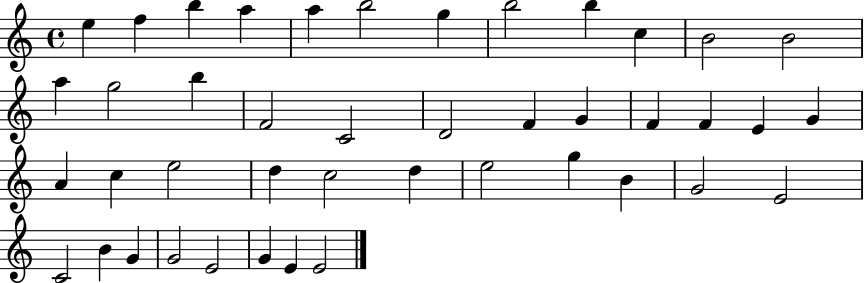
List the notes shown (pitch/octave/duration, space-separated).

E5/q F5/q B5/q A5/q A5/q B5/h G5/q B5/h B5/q C5/q B4/h B4/h A5/q G5/h B5/q F4/h C4/h D4/h F4/q G4/q F4/q F4/q E4/q G4/q A4/q C5/q E5/h D5/q C5/h D5/q E5/h G5/q B4/q G4/h E4/h C4/h B4/q G4/q G4/h E4/h G4/q E4/q E4/h